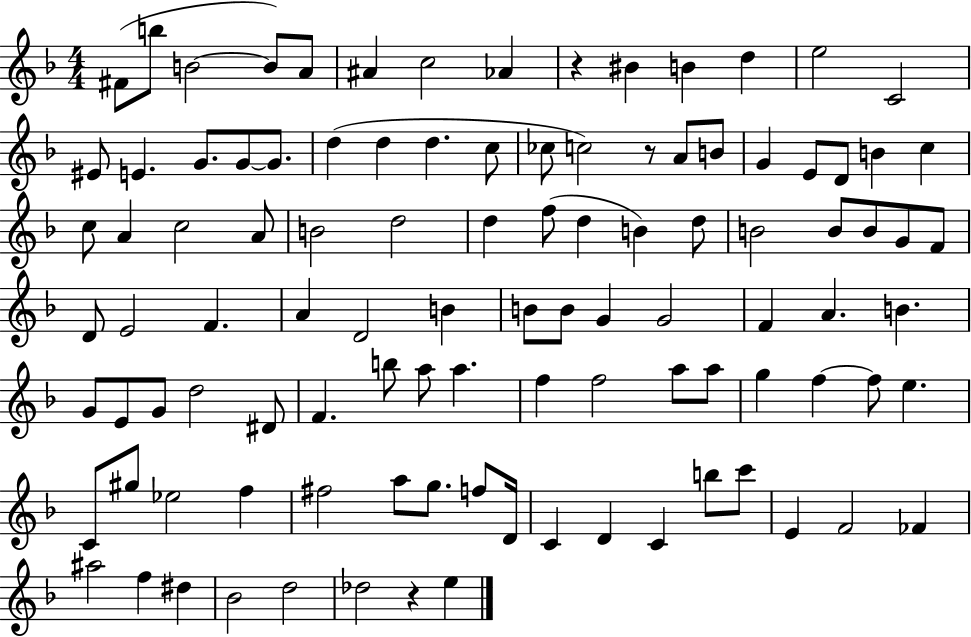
F#4/e B5/e B4/h B4/e A4/e A#4/q C5/h Ab4/q R/q B#4/q B4/q D5/q E5/h C4/h E#4/e E4/q. G4/e. G4/e G4/e. D5/q D5/q D5/q. C5/e Cb5/e C5/h R/e A4/e B4/e G4/q E4/e D4/e B4/q C5/q C5/e A4/q C5/h A4/e B4/h D5/h D5/q F5/e D5/q B4/q D5/e B4/h B4/e B4/e G4/e F4/e D4/e E4/h F4/q. A4/q D4/h B4/q B4/e B4/e G4/q G4/h F4/q A4/q. B4/q. G4/e E4/e G4/e D5/h D#4/e F4/q. B5/e A5/e A5/q. F5/q F5/h A5/e A5/e G5/q F5/q F5/e E5/q. C4/e G#5/e Eb5/h F5/q F#5/h A5/e G5/e. F5/e D4/s C4/q D4/q C4/q B5/e C6/e E4/q F4/h Fb4/q A#5/h F5/q D#5/q Bb4/h D5/h Db5/h R/q E5/q